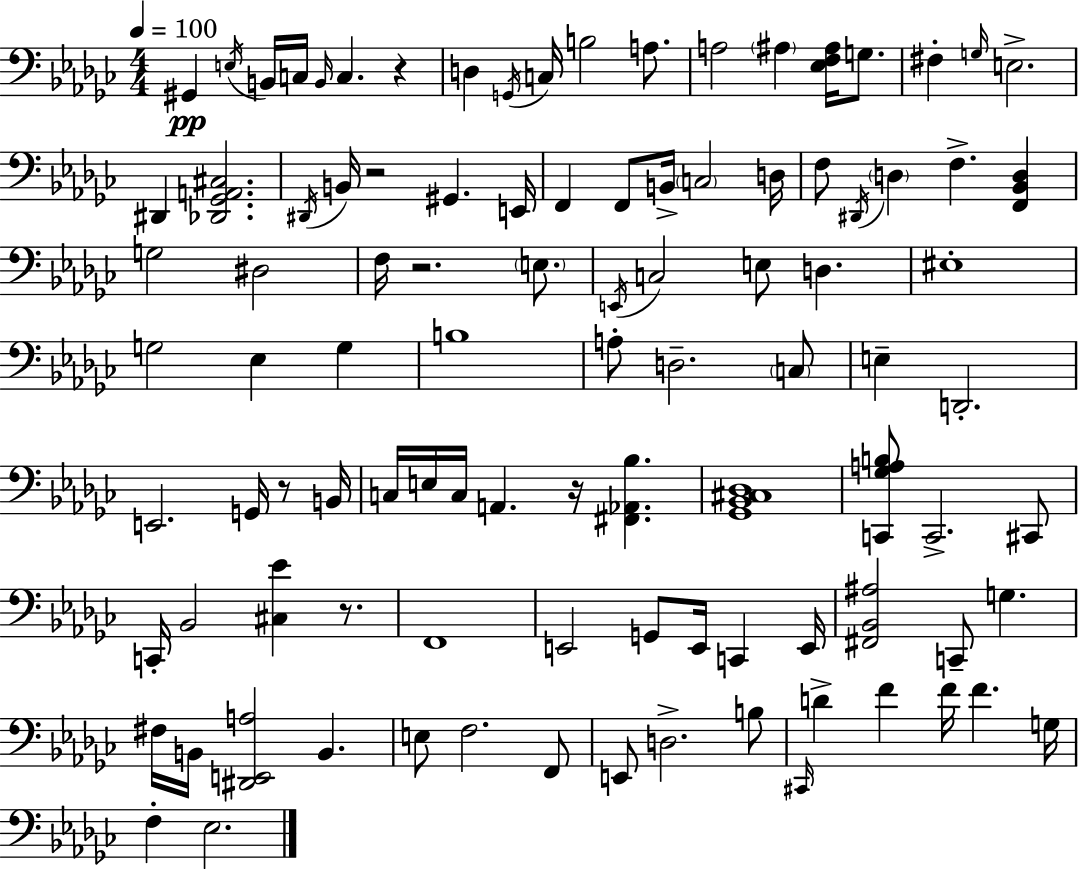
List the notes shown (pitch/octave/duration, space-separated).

G#2/q {E3/s} B2/s C3/s {B2/s} C3/q. R/q D3/q {G2/s} C3/s B3/h A3/e. A3/h A#3/q [Eb3,F3,A#3]/s G3/e. F#3/q {G3/s} E3/h. D#2/q [Db2,Gb2,A2,C#3]/h. {D#2/s} B2/s R/h G#2/q. E2/s F2/q F2/e B2/s C3/h D3/s F3/e {D#2/s} D3/q F3/q. [F2,Bb2,D3]/q G3/h D#3/h F3/s R/h. E3/e. {E2/s} C3/h E3/e D3/q. E#3/w G3/h Eb3/q G3/q B3/w A3/e D3/h. C3/e E3/q D2/h. E2/h. G2/s R/e B2/s C3/s E3/s C3/s A2/q. R/s [F#2,Ab2,Bb3]/q. [Gb2,Bb2,C#3,Db3]/w [C2,Gb3,A3,B3]/e C2/h. C#2/e C2/s Bb2/h [C#3,Eb4]/q R/e. F2/w E2/h G2/e E2/s C2/q E2/s [F#2,Bb2,A#3]/h C2/e G3/q. F#3/s B2/s [D#2,E2,A3]/h B2/q. E3/e F3/h. F2/e E2/e D3/h. B3/e {C#2/s} D4/q F4/q F4/s F4/q. G3/s F3/q Eb3/h.